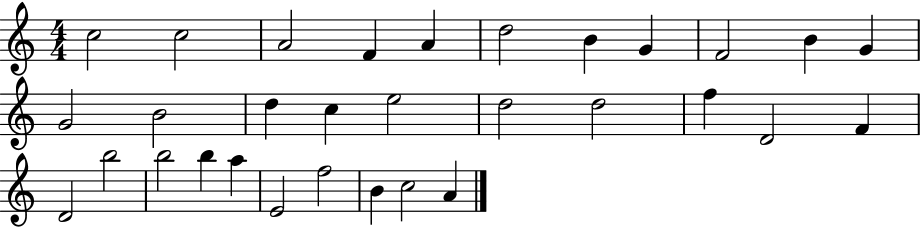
C5/h C5/h A4/h F4/q A4/q D5/h B4/q G4/q F4/h B4/q G4/q G4/h B4/h D5/q C5/q E5/h D5/h D5/h F5/q D4/h F4/q D4/h B5/h B5/h B5/q A5/q E4/h F5/h B4/q C5/h A4/q